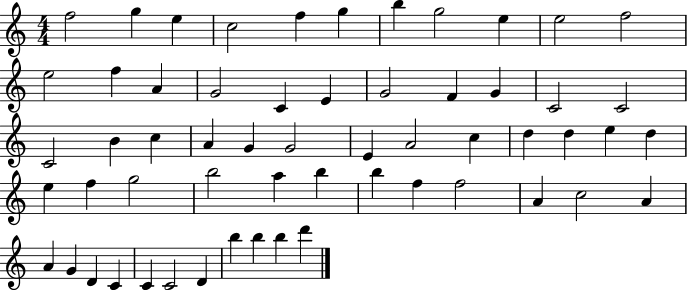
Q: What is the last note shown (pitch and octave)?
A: D6